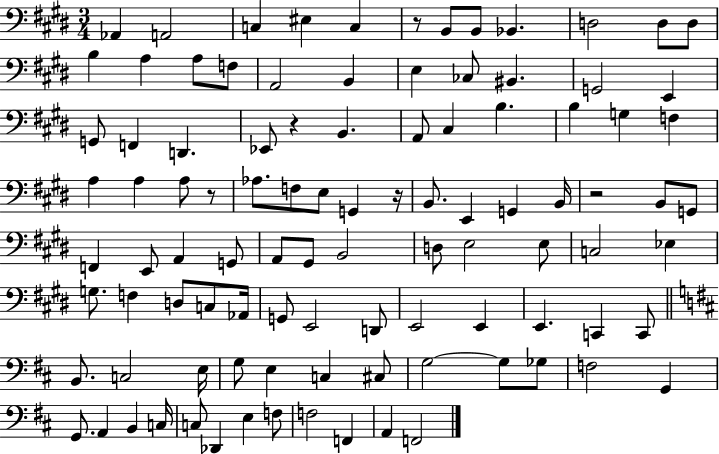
Ab2/q A2/h C3/q E#3/q C3/q R/e B2/e B2/e Bb2/q. D3/h D3/e D3/e B3/q A3/q A3/e F3/e A2/h B2/q E3/q Cb3/e B#2/q. G2/h E2/q G2/e F2/q D2/q. Eb2/e R/q B2/q. A2/e C#3/q B3/q. B3/q G3/q F3/q A3/q A3/q A3/e R/e Ab3/e. F3/e E3/e G2/q R/s B2/e. E2/q G2/q B2/s R/h B2/e G2/e F2/q E2/e A2/q G2/e A2/e G#2/e B2/h D3/e E3/h E3/e C3/h Eb3/q G3/e. F3/q D3/e C3/e Ab2/s G2/e E2/h D2/e E2/h E2/q E2/q. C2/q C2/e B2/e. C3/h E3/s G3/e E3/q C3/q C#3/e G3/h G3/e Gb3/e F3/h G2/q G2/e. A2/q B2/q C3/s C3/e Db2/q E3/q F3/e F3/h F2/q A2/q F2/h